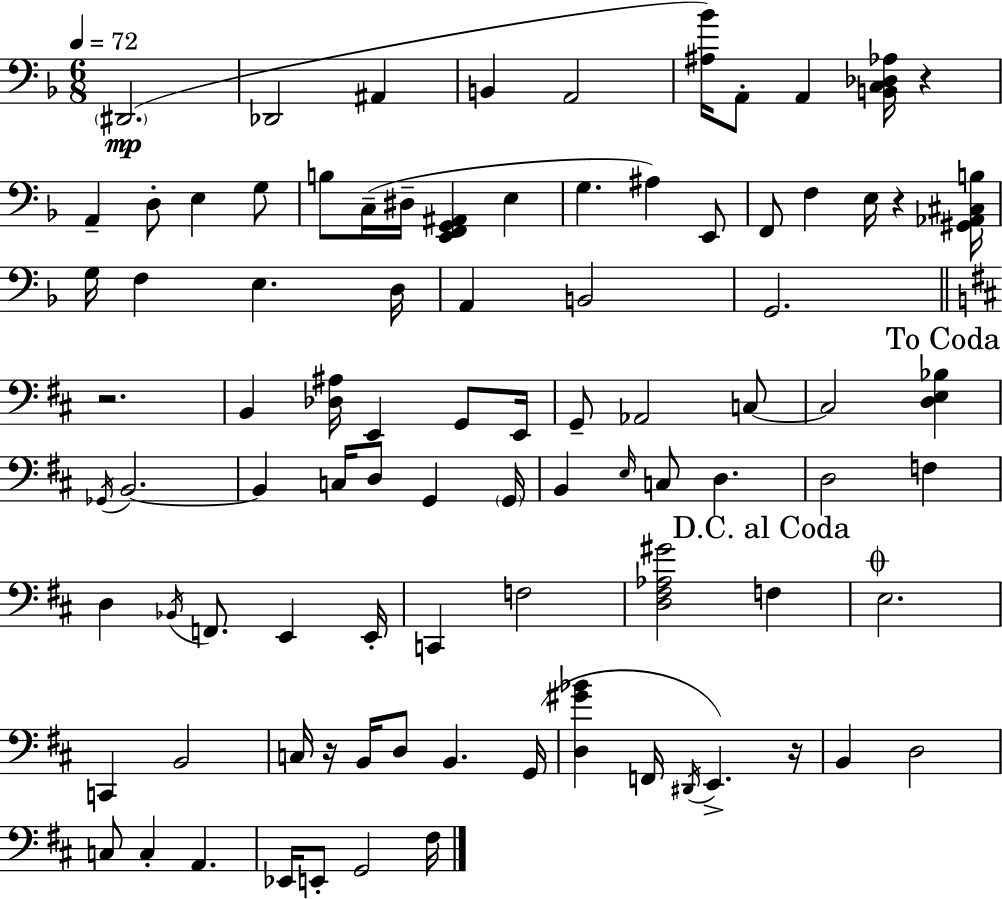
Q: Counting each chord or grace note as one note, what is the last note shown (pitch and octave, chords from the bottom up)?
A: F#3